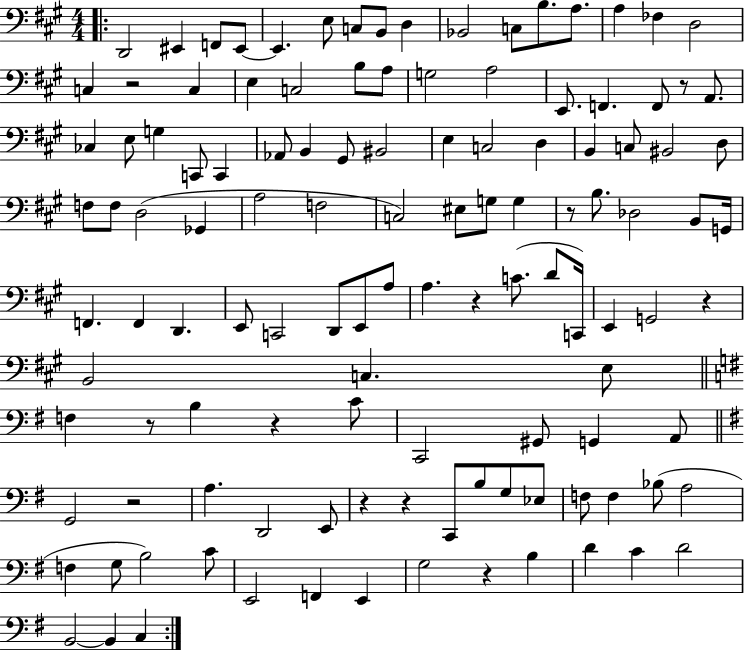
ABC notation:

X:1
T:
M:4/4
L:1/8
K:A clef=bass
|: D,,4 ^E,,2 =F,, ^E,,- | ^E,,3 =E, =C, B,, D,2 | _B,,4 =C, =B,3/2 A,3/2 | A,2 _F,2 D,4 |
=C,2 z4 =C,2 | E,2 =C,4 B, A, | =G,4 A,4 | E,,3/2 =F,,3 =F,, z A,,3/2 |
_C,2 E, =G,2 =C,, =C,,2 | _A,, B,,2 G,, ^B,,4 | E,2 =C,4 D,2 | B,,2 =C, ^B,,4 D, |
=F, =F, (D,4 _G,,2 | A,4 =F,4 | =C,4) ^E, =G, =G,2 | z B,3/2 _D,4 B,, =G,,/2 |
=F,,3 =F,,2 D,,3 | E,, =C,,4 D,, E,, A, | A,3 z2 (=C3/2 D =C,,/2) | E,,2 =G,,4 z2 |
B,,4 =C,3 E, ||
K:Em clef=bass
=F,2 z B,2 z2 C | C,,4 ^G,, =G,,2 A,, ||
K:G clef=bass
G,,4 z4 | A,3 D,,4 E,, | z2 z2 C,, B, G, _E, | =F, =F,2 (_B, A,4 |
=F,2 G, B,4) C | E,,4 =F,,2 E,,2 | G,4 z2 B,2 | D2 C2 D4 |
B,,4- B,,2 C,2 :|